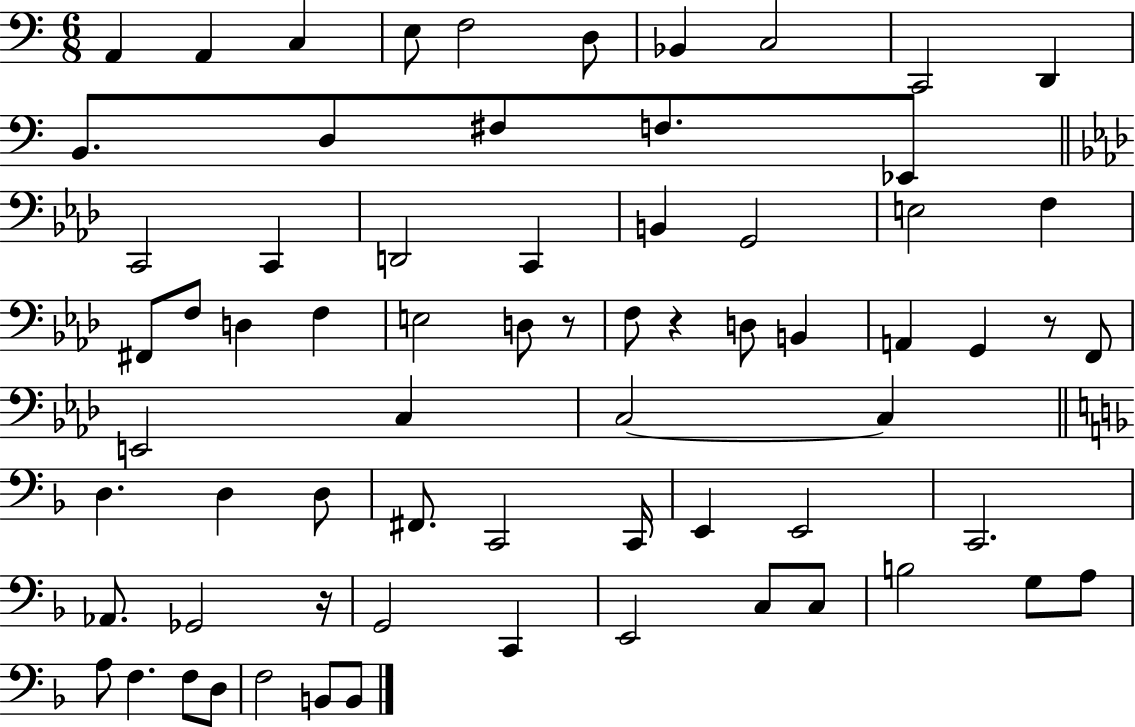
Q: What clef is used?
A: bass